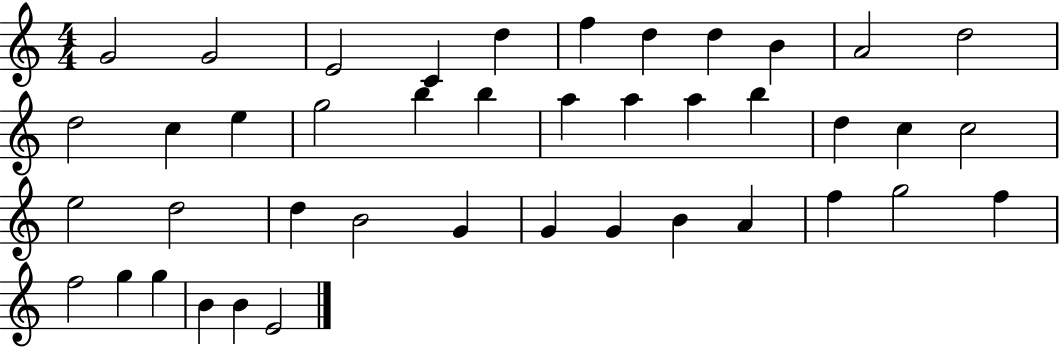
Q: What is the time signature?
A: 4/4